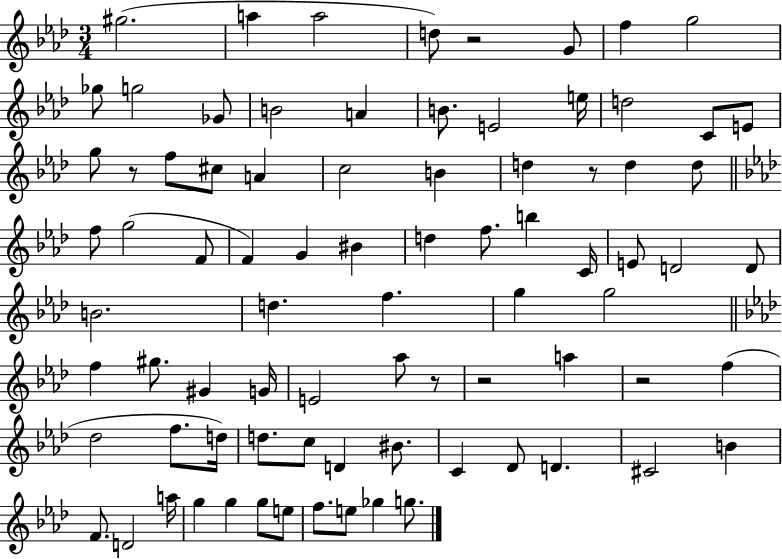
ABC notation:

X:1
T:
M:3/4
L:1/8
K:Ab
(^g6 | =a2 =a4 | =d) z4 G | f2 g4 |
_g =g4 _G | =B4 =A2 | =B3/2 =E4 =e/2 | =d4 C =E |
g z f ^c =A2 | c4 =B2 | =d2 z =d2 =d ||
K:Ab
f (g4 F | F2) G2 ^B2 | =d2 f3/2 =b2 C/2 | =E =D4 =D |
=B6 | =d3 f3 | g2 g4 ||
K:Ab
f2 ^g3/2 ^G2 =G/2 | =E4 a z | z4 =a2 | z4 (f2 |
d4 f3/2 =d/2) | =d3/2 c =D2 ^B3/2 | C2 D =D3 | ^C4 =B2 |
F3/2 =D4 =a/2 | g2 g2 g =e | f3/2 =e _g2 =g3/2 |]